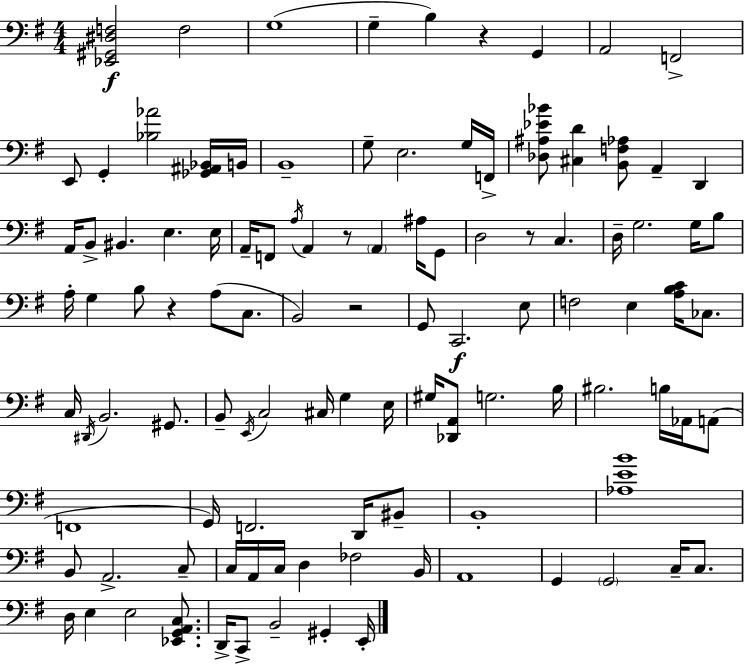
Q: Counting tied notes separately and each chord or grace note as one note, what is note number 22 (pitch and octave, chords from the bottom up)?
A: A2